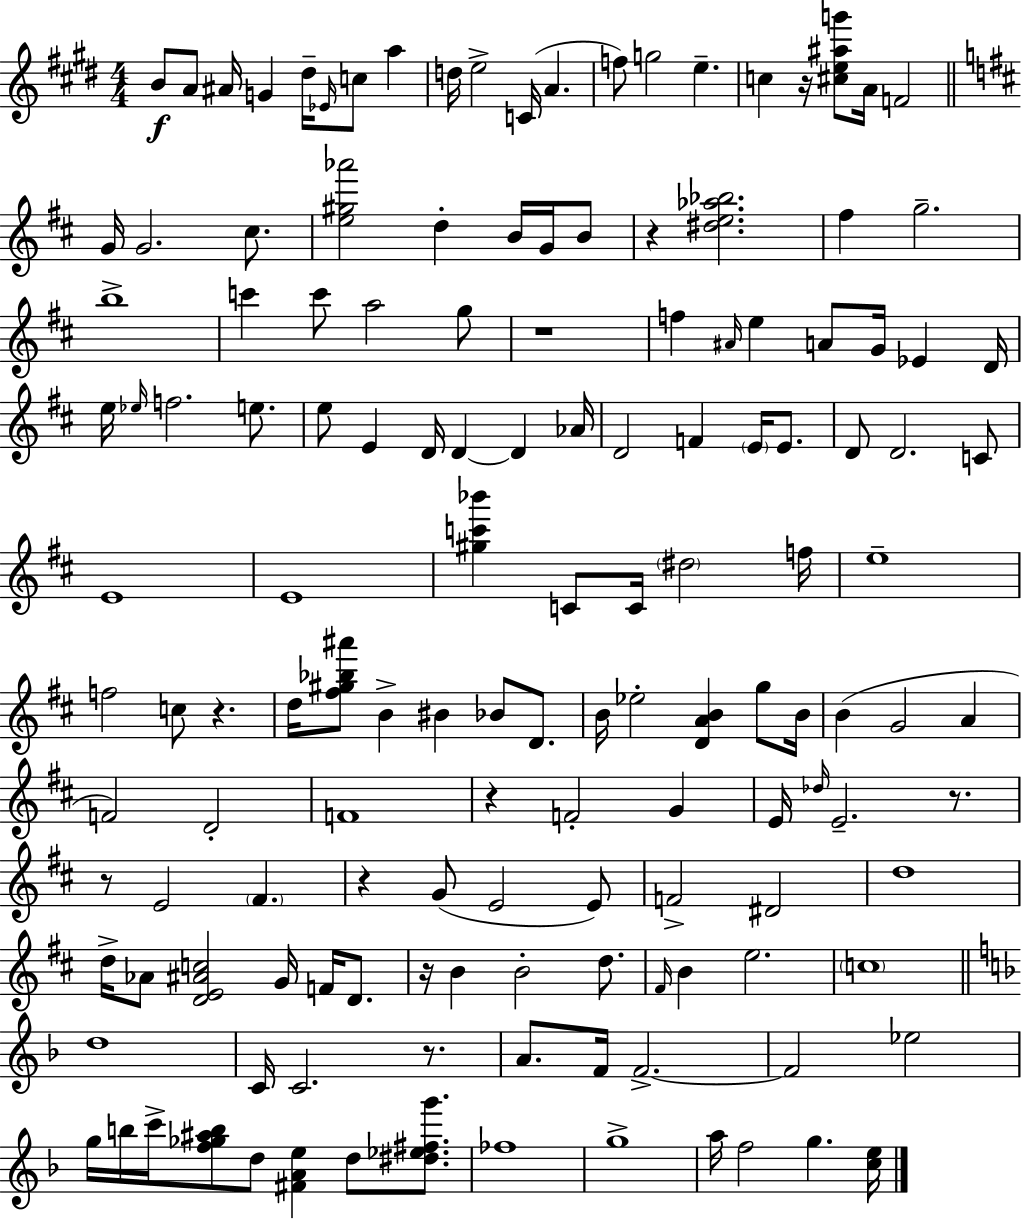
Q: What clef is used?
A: treble